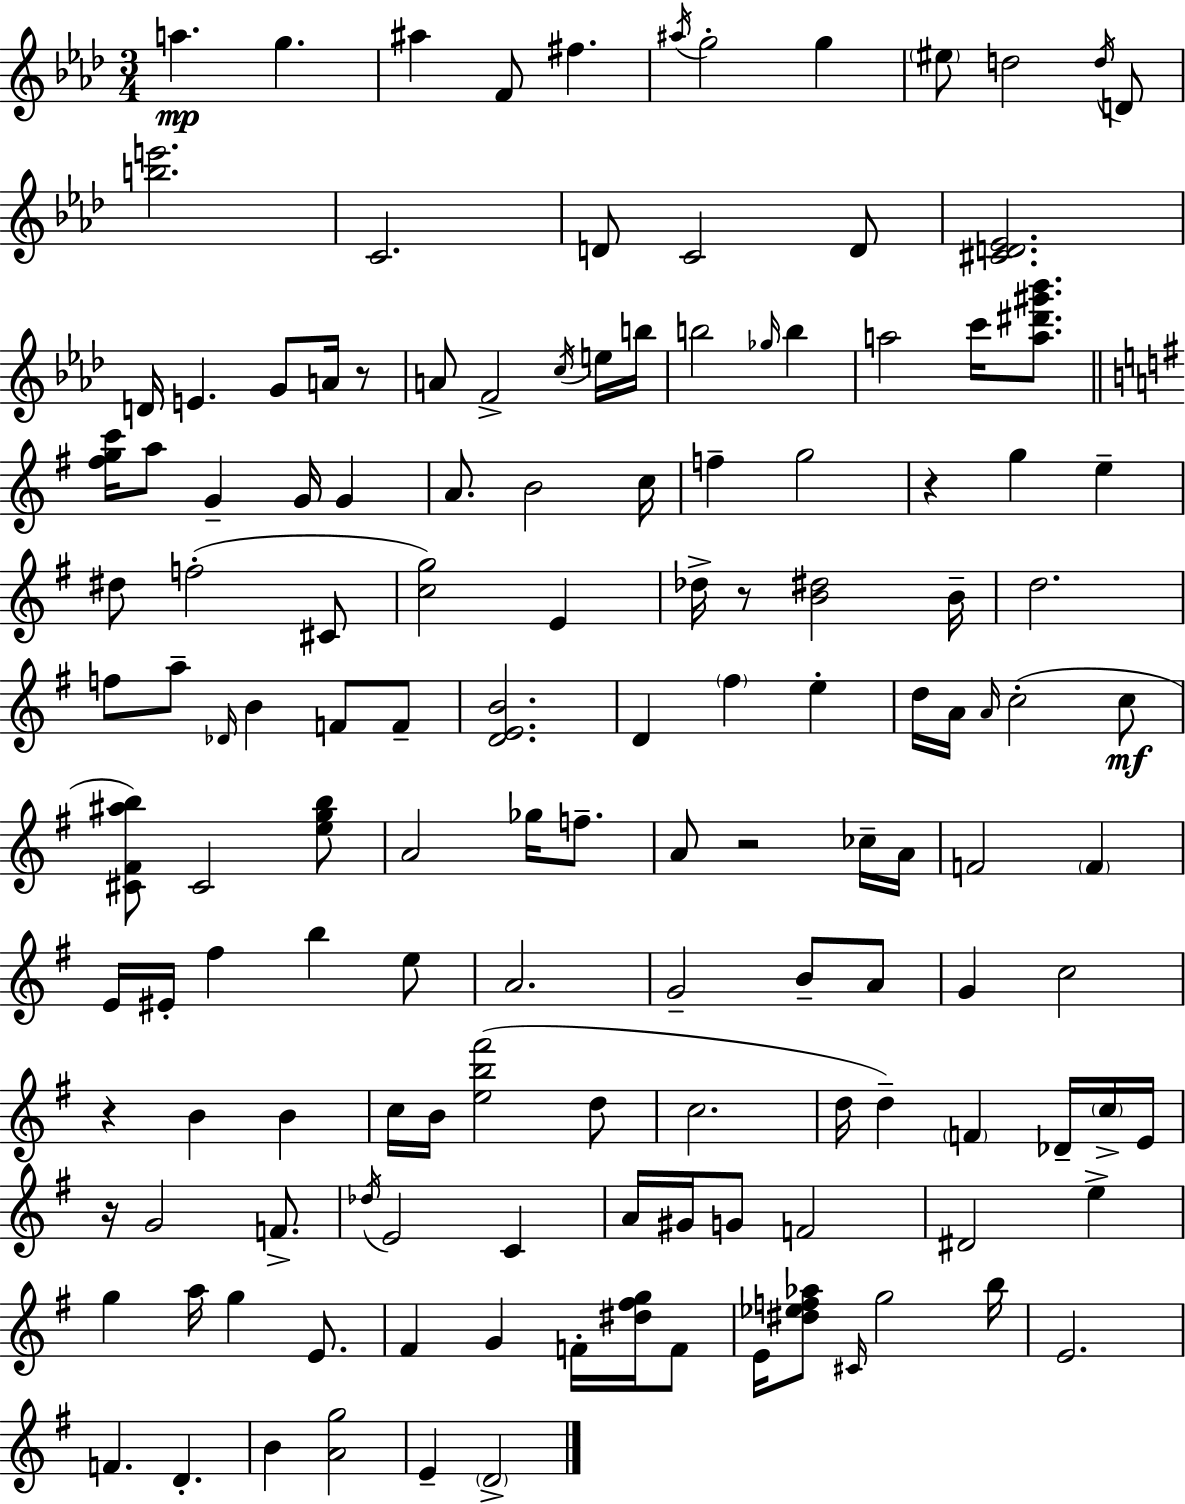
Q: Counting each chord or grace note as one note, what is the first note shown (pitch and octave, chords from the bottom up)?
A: A5